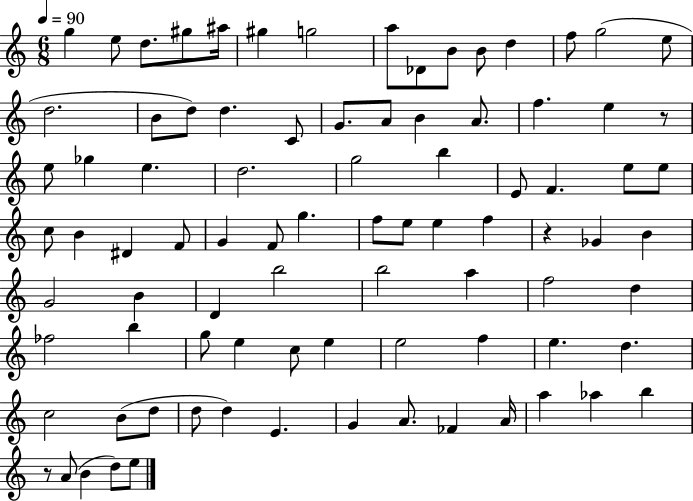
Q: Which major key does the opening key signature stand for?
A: C major